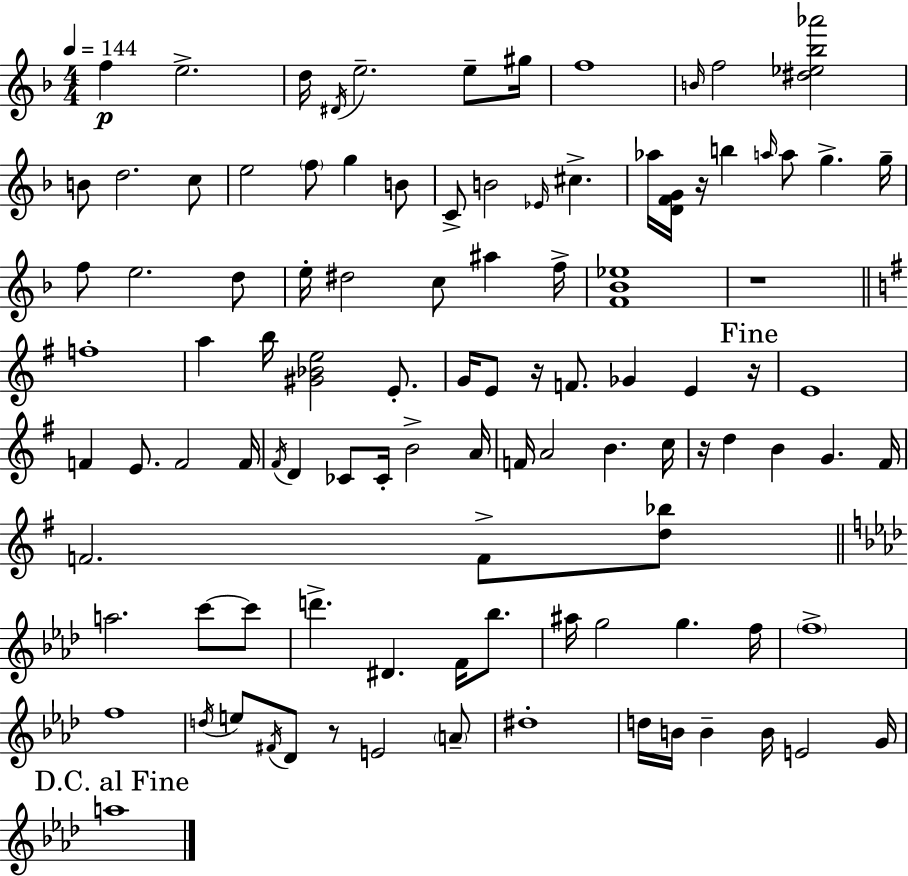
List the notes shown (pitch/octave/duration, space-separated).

F5/q E5/h. D5/s {D#4/s} E5/h. E5/e G#5/s F5/w {B4/s} F5/h [D#5,Eb5,Bb5,Ab6]/h B4/e D5/h. C5/e E5/h F5/e G5/q B4/e C4/e B4/h {Eb4/s} C#5/q. Ab5/s [D4,F4,G4]/s R/s B5/q {A5/s} A5/e G5/q. G5/s F5/e E5/h. D5/e E5/s D#5/h C5/e A#5/q F5/s [F4,Bb4,Eb5]/w R/w F5/w A5/q B5/s [G#4,Bb4,E5]/h E4/e. G4/s E4/e R/s F4/e. Gb4/q E4/q R/s E4/w F4/q E4/e. F4/h F4/s {F#4/s} D4/q Cb4/e Cb4/s B4/h A4/s F4/s A4/h B4/q. C5/s R/s D5/q B4/q G4/q. F#4/s F4/h. F4/e [D5,Bb5]/e A5/h. C6/e C6/e D6/q. D#4/q. F4/s Bb5/e. A#5/s G5/h G5/q. F5/s F5/w F5/w {D5/s} E5/e {F#4/s} Db4/e R/e E4/h A4/e D#5/w D5/s B4/s B4/q B4/s E4/h G4/s A5/w